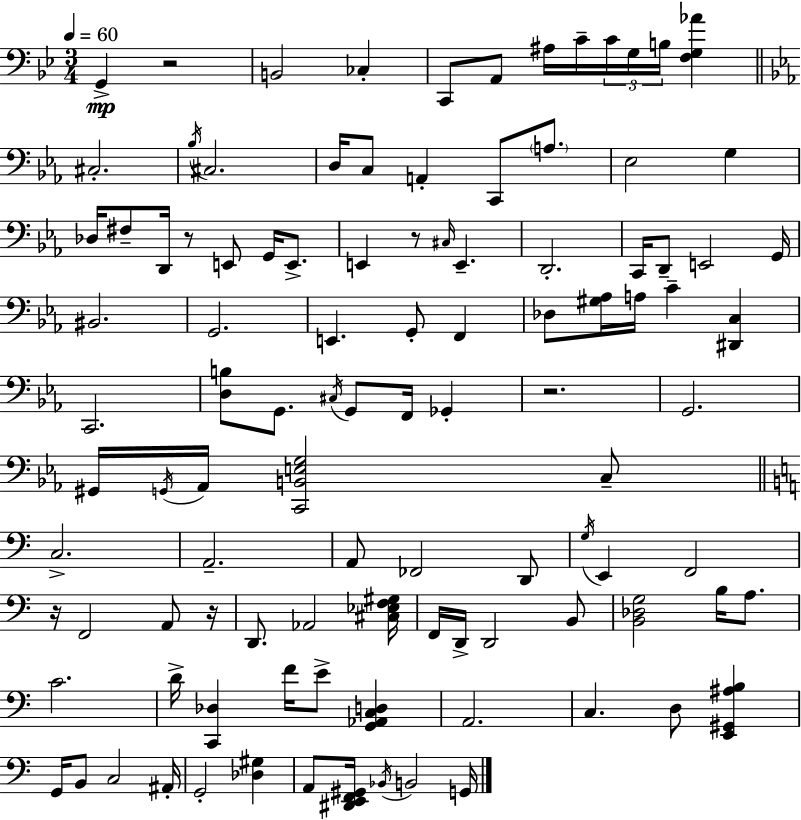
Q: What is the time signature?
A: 3/4